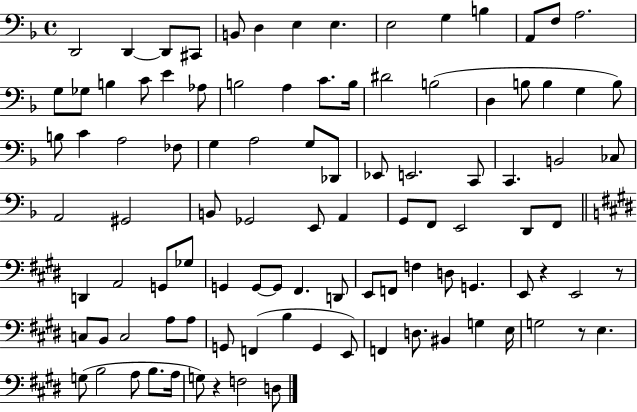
{
  \clef bass
  \time 4/4
  \defaultTimeSignature
  \key f \major
  d,2 d,4~ d,8 cis,8 | b,8 d4 e4 e4. | e2 g4 b4 | a,8 f8 a2. | \break g8 ges8 b4 c'8 e'4 aes8 | b2 a4 c'8. b16 | dis'2 b2( | d4 b8 b4 g4 b8) | \break b8 c'4 a2 fes8 | g4 a2 g8 des,8 | ees,8 e,2. c,8 | c,4. b,2 ces8 | \break a,2 gis,2 | b,8 ges,2 e,8 a,4 | g,8 f,8 e,2 d,8 f,8 | \bar "||" \break \key e \major d,4 a,2 g,8 ges8 | g,4 g,8~ g,8 fis,4. d,8 | e,8 f,8 f4 d8 g,4. | e,8 r4 e,2 r8 | \break c8 b,8 c2 a8 a8 | g,8 f,4( b4 g,4 e,8) | f,4 d8. bis,4 g4 e16 | g2 r8 e4. | \break g8( b2 a8 b8. a16 | g8) r4 f2 d8 | \bar "|."
}